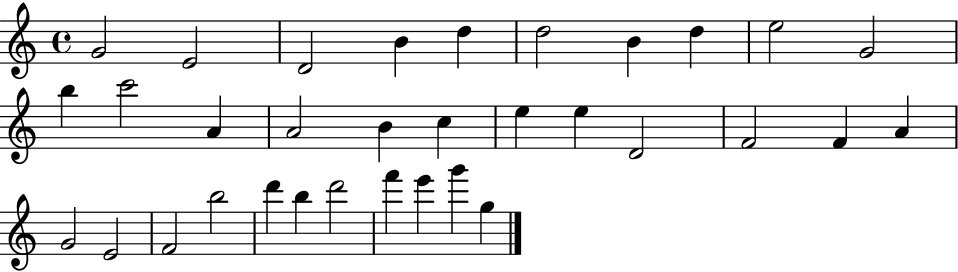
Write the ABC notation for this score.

X:1
T:
M:C
L:1/8
K:C
G4 E4 | D4 B2 d2 | d4 B2 d2 | e4 G4 |
b2 c'4 A2 | A4 B2 c2 | e2 e2 D4 | F4 F2 A2 |
G4 E4 | F4 b4 | d'2 b2 d'4 | f'2 e'2 g'2 g2 |]